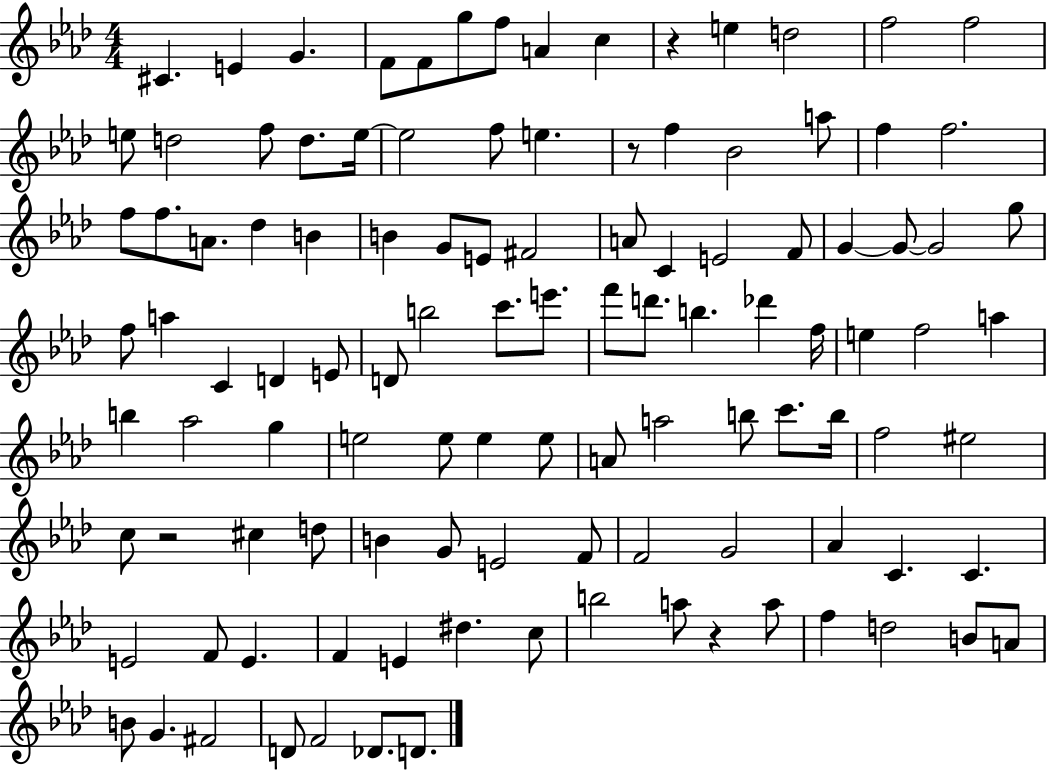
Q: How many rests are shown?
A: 4